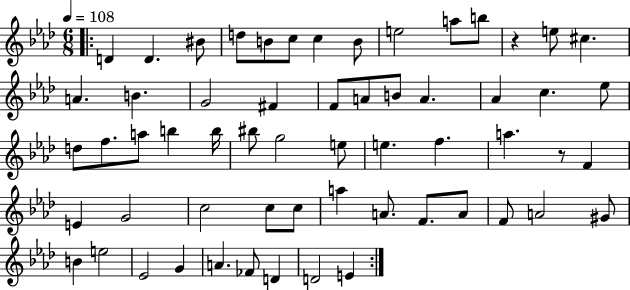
{
  \clef treble
  \numericTimeSignature
  \time 6/8
  \key aes \major
  \tempo 4 = 108
  \repeat volta 2 { \bar ".|:" d'4 d'4. bis'8 | d''8 b'8 c''8 c''4 b'8 | e''2 a''8 b''8 | r4 e''8 cis''4. | \break a'4. b'4. | g'2 fis'4 | f'8 a'8 b'8 a'4. | aes'4 c''4. ees''8 | \break d''8 f''8. a''8 b''4 b''16 | bis''8 g''2 e''8 | e''4. f''4. | a''4. r8 f'4 | \break e'4 g'2 | c''2 c''8 c''8 | a''4 a'8. f'8. a'8 | f'8 a'2 gis'8 | \break b'4 e''2 | ees'2 g'4 | a'4. fes'8 d'4 | d'2 e'4 | \break }
}